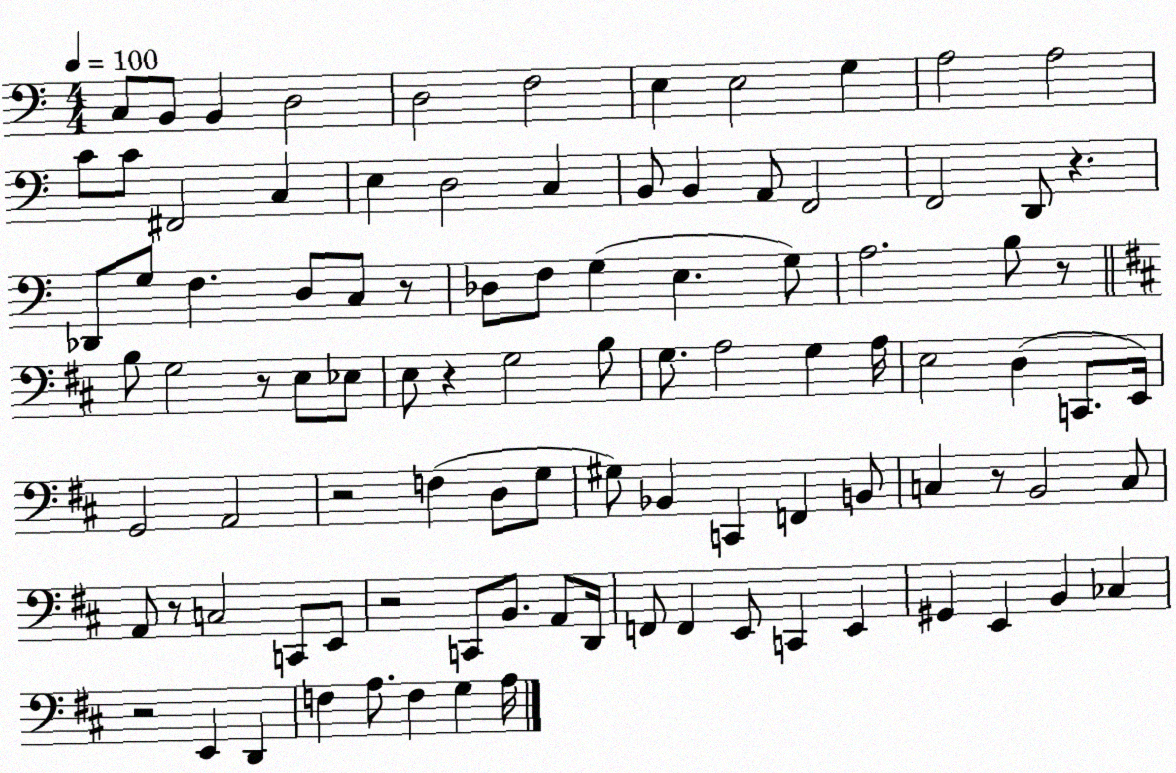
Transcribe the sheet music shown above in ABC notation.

X:1
T:
M:4/4
L:1/8
Q:1/4=100
K:C clef=bass
C, B,, B,,2 D,4 | D,4 F,4 | E,2 E,4 G,2 | A,4 A,4 |
C C ^F,,4 C,2 | E,2 D,4 C,2 | B,, B,,2 A,, F,,4 | F,,4 D,, z3 |
_D,, G, F,3 =D, C, z | _D, F, (G,2 E,3 G,) | A,6 B, z ||
K:Bm clef=bass
B, G,4 z E, _E, | E, z2 G,4 B, | G,3/2 A,4 G,2 A,/2 | E,4 (D,2 =C,,3/2 E,,/2) |
G,,4 A,,4 | z4 (=F,2 D, G, | ^G,) _B,,2 =C,,2 =F,,2 =B,, | =C,2 z B,,4 =C, |
A,, z =C,4 =C,, E,, | z4 =C,, B,,3/2 A,, D,,/2 | =F,, =F,,2 E,, =C,,2 E,,2 | ^G,,2 E,,2 B,,2 _C,2 |
z4 E,,2 D,,2 | =F,2 A,3/2 =F,2 G,2 A,/2 |]